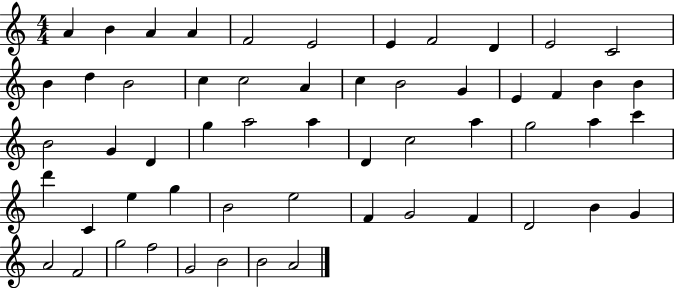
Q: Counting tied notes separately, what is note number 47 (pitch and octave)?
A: B4